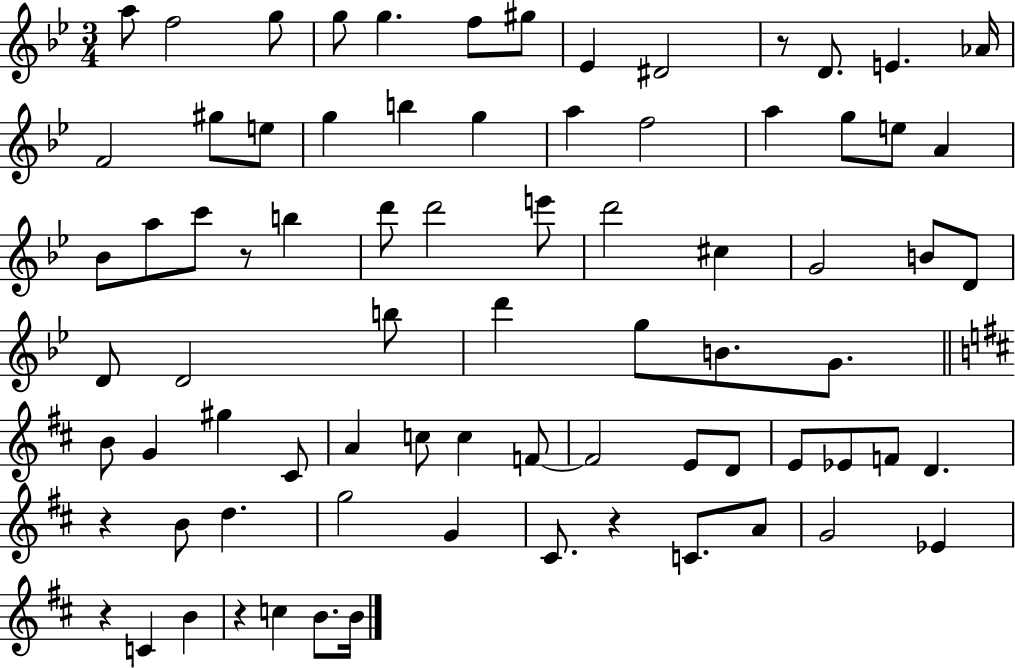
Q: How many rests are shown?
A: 6